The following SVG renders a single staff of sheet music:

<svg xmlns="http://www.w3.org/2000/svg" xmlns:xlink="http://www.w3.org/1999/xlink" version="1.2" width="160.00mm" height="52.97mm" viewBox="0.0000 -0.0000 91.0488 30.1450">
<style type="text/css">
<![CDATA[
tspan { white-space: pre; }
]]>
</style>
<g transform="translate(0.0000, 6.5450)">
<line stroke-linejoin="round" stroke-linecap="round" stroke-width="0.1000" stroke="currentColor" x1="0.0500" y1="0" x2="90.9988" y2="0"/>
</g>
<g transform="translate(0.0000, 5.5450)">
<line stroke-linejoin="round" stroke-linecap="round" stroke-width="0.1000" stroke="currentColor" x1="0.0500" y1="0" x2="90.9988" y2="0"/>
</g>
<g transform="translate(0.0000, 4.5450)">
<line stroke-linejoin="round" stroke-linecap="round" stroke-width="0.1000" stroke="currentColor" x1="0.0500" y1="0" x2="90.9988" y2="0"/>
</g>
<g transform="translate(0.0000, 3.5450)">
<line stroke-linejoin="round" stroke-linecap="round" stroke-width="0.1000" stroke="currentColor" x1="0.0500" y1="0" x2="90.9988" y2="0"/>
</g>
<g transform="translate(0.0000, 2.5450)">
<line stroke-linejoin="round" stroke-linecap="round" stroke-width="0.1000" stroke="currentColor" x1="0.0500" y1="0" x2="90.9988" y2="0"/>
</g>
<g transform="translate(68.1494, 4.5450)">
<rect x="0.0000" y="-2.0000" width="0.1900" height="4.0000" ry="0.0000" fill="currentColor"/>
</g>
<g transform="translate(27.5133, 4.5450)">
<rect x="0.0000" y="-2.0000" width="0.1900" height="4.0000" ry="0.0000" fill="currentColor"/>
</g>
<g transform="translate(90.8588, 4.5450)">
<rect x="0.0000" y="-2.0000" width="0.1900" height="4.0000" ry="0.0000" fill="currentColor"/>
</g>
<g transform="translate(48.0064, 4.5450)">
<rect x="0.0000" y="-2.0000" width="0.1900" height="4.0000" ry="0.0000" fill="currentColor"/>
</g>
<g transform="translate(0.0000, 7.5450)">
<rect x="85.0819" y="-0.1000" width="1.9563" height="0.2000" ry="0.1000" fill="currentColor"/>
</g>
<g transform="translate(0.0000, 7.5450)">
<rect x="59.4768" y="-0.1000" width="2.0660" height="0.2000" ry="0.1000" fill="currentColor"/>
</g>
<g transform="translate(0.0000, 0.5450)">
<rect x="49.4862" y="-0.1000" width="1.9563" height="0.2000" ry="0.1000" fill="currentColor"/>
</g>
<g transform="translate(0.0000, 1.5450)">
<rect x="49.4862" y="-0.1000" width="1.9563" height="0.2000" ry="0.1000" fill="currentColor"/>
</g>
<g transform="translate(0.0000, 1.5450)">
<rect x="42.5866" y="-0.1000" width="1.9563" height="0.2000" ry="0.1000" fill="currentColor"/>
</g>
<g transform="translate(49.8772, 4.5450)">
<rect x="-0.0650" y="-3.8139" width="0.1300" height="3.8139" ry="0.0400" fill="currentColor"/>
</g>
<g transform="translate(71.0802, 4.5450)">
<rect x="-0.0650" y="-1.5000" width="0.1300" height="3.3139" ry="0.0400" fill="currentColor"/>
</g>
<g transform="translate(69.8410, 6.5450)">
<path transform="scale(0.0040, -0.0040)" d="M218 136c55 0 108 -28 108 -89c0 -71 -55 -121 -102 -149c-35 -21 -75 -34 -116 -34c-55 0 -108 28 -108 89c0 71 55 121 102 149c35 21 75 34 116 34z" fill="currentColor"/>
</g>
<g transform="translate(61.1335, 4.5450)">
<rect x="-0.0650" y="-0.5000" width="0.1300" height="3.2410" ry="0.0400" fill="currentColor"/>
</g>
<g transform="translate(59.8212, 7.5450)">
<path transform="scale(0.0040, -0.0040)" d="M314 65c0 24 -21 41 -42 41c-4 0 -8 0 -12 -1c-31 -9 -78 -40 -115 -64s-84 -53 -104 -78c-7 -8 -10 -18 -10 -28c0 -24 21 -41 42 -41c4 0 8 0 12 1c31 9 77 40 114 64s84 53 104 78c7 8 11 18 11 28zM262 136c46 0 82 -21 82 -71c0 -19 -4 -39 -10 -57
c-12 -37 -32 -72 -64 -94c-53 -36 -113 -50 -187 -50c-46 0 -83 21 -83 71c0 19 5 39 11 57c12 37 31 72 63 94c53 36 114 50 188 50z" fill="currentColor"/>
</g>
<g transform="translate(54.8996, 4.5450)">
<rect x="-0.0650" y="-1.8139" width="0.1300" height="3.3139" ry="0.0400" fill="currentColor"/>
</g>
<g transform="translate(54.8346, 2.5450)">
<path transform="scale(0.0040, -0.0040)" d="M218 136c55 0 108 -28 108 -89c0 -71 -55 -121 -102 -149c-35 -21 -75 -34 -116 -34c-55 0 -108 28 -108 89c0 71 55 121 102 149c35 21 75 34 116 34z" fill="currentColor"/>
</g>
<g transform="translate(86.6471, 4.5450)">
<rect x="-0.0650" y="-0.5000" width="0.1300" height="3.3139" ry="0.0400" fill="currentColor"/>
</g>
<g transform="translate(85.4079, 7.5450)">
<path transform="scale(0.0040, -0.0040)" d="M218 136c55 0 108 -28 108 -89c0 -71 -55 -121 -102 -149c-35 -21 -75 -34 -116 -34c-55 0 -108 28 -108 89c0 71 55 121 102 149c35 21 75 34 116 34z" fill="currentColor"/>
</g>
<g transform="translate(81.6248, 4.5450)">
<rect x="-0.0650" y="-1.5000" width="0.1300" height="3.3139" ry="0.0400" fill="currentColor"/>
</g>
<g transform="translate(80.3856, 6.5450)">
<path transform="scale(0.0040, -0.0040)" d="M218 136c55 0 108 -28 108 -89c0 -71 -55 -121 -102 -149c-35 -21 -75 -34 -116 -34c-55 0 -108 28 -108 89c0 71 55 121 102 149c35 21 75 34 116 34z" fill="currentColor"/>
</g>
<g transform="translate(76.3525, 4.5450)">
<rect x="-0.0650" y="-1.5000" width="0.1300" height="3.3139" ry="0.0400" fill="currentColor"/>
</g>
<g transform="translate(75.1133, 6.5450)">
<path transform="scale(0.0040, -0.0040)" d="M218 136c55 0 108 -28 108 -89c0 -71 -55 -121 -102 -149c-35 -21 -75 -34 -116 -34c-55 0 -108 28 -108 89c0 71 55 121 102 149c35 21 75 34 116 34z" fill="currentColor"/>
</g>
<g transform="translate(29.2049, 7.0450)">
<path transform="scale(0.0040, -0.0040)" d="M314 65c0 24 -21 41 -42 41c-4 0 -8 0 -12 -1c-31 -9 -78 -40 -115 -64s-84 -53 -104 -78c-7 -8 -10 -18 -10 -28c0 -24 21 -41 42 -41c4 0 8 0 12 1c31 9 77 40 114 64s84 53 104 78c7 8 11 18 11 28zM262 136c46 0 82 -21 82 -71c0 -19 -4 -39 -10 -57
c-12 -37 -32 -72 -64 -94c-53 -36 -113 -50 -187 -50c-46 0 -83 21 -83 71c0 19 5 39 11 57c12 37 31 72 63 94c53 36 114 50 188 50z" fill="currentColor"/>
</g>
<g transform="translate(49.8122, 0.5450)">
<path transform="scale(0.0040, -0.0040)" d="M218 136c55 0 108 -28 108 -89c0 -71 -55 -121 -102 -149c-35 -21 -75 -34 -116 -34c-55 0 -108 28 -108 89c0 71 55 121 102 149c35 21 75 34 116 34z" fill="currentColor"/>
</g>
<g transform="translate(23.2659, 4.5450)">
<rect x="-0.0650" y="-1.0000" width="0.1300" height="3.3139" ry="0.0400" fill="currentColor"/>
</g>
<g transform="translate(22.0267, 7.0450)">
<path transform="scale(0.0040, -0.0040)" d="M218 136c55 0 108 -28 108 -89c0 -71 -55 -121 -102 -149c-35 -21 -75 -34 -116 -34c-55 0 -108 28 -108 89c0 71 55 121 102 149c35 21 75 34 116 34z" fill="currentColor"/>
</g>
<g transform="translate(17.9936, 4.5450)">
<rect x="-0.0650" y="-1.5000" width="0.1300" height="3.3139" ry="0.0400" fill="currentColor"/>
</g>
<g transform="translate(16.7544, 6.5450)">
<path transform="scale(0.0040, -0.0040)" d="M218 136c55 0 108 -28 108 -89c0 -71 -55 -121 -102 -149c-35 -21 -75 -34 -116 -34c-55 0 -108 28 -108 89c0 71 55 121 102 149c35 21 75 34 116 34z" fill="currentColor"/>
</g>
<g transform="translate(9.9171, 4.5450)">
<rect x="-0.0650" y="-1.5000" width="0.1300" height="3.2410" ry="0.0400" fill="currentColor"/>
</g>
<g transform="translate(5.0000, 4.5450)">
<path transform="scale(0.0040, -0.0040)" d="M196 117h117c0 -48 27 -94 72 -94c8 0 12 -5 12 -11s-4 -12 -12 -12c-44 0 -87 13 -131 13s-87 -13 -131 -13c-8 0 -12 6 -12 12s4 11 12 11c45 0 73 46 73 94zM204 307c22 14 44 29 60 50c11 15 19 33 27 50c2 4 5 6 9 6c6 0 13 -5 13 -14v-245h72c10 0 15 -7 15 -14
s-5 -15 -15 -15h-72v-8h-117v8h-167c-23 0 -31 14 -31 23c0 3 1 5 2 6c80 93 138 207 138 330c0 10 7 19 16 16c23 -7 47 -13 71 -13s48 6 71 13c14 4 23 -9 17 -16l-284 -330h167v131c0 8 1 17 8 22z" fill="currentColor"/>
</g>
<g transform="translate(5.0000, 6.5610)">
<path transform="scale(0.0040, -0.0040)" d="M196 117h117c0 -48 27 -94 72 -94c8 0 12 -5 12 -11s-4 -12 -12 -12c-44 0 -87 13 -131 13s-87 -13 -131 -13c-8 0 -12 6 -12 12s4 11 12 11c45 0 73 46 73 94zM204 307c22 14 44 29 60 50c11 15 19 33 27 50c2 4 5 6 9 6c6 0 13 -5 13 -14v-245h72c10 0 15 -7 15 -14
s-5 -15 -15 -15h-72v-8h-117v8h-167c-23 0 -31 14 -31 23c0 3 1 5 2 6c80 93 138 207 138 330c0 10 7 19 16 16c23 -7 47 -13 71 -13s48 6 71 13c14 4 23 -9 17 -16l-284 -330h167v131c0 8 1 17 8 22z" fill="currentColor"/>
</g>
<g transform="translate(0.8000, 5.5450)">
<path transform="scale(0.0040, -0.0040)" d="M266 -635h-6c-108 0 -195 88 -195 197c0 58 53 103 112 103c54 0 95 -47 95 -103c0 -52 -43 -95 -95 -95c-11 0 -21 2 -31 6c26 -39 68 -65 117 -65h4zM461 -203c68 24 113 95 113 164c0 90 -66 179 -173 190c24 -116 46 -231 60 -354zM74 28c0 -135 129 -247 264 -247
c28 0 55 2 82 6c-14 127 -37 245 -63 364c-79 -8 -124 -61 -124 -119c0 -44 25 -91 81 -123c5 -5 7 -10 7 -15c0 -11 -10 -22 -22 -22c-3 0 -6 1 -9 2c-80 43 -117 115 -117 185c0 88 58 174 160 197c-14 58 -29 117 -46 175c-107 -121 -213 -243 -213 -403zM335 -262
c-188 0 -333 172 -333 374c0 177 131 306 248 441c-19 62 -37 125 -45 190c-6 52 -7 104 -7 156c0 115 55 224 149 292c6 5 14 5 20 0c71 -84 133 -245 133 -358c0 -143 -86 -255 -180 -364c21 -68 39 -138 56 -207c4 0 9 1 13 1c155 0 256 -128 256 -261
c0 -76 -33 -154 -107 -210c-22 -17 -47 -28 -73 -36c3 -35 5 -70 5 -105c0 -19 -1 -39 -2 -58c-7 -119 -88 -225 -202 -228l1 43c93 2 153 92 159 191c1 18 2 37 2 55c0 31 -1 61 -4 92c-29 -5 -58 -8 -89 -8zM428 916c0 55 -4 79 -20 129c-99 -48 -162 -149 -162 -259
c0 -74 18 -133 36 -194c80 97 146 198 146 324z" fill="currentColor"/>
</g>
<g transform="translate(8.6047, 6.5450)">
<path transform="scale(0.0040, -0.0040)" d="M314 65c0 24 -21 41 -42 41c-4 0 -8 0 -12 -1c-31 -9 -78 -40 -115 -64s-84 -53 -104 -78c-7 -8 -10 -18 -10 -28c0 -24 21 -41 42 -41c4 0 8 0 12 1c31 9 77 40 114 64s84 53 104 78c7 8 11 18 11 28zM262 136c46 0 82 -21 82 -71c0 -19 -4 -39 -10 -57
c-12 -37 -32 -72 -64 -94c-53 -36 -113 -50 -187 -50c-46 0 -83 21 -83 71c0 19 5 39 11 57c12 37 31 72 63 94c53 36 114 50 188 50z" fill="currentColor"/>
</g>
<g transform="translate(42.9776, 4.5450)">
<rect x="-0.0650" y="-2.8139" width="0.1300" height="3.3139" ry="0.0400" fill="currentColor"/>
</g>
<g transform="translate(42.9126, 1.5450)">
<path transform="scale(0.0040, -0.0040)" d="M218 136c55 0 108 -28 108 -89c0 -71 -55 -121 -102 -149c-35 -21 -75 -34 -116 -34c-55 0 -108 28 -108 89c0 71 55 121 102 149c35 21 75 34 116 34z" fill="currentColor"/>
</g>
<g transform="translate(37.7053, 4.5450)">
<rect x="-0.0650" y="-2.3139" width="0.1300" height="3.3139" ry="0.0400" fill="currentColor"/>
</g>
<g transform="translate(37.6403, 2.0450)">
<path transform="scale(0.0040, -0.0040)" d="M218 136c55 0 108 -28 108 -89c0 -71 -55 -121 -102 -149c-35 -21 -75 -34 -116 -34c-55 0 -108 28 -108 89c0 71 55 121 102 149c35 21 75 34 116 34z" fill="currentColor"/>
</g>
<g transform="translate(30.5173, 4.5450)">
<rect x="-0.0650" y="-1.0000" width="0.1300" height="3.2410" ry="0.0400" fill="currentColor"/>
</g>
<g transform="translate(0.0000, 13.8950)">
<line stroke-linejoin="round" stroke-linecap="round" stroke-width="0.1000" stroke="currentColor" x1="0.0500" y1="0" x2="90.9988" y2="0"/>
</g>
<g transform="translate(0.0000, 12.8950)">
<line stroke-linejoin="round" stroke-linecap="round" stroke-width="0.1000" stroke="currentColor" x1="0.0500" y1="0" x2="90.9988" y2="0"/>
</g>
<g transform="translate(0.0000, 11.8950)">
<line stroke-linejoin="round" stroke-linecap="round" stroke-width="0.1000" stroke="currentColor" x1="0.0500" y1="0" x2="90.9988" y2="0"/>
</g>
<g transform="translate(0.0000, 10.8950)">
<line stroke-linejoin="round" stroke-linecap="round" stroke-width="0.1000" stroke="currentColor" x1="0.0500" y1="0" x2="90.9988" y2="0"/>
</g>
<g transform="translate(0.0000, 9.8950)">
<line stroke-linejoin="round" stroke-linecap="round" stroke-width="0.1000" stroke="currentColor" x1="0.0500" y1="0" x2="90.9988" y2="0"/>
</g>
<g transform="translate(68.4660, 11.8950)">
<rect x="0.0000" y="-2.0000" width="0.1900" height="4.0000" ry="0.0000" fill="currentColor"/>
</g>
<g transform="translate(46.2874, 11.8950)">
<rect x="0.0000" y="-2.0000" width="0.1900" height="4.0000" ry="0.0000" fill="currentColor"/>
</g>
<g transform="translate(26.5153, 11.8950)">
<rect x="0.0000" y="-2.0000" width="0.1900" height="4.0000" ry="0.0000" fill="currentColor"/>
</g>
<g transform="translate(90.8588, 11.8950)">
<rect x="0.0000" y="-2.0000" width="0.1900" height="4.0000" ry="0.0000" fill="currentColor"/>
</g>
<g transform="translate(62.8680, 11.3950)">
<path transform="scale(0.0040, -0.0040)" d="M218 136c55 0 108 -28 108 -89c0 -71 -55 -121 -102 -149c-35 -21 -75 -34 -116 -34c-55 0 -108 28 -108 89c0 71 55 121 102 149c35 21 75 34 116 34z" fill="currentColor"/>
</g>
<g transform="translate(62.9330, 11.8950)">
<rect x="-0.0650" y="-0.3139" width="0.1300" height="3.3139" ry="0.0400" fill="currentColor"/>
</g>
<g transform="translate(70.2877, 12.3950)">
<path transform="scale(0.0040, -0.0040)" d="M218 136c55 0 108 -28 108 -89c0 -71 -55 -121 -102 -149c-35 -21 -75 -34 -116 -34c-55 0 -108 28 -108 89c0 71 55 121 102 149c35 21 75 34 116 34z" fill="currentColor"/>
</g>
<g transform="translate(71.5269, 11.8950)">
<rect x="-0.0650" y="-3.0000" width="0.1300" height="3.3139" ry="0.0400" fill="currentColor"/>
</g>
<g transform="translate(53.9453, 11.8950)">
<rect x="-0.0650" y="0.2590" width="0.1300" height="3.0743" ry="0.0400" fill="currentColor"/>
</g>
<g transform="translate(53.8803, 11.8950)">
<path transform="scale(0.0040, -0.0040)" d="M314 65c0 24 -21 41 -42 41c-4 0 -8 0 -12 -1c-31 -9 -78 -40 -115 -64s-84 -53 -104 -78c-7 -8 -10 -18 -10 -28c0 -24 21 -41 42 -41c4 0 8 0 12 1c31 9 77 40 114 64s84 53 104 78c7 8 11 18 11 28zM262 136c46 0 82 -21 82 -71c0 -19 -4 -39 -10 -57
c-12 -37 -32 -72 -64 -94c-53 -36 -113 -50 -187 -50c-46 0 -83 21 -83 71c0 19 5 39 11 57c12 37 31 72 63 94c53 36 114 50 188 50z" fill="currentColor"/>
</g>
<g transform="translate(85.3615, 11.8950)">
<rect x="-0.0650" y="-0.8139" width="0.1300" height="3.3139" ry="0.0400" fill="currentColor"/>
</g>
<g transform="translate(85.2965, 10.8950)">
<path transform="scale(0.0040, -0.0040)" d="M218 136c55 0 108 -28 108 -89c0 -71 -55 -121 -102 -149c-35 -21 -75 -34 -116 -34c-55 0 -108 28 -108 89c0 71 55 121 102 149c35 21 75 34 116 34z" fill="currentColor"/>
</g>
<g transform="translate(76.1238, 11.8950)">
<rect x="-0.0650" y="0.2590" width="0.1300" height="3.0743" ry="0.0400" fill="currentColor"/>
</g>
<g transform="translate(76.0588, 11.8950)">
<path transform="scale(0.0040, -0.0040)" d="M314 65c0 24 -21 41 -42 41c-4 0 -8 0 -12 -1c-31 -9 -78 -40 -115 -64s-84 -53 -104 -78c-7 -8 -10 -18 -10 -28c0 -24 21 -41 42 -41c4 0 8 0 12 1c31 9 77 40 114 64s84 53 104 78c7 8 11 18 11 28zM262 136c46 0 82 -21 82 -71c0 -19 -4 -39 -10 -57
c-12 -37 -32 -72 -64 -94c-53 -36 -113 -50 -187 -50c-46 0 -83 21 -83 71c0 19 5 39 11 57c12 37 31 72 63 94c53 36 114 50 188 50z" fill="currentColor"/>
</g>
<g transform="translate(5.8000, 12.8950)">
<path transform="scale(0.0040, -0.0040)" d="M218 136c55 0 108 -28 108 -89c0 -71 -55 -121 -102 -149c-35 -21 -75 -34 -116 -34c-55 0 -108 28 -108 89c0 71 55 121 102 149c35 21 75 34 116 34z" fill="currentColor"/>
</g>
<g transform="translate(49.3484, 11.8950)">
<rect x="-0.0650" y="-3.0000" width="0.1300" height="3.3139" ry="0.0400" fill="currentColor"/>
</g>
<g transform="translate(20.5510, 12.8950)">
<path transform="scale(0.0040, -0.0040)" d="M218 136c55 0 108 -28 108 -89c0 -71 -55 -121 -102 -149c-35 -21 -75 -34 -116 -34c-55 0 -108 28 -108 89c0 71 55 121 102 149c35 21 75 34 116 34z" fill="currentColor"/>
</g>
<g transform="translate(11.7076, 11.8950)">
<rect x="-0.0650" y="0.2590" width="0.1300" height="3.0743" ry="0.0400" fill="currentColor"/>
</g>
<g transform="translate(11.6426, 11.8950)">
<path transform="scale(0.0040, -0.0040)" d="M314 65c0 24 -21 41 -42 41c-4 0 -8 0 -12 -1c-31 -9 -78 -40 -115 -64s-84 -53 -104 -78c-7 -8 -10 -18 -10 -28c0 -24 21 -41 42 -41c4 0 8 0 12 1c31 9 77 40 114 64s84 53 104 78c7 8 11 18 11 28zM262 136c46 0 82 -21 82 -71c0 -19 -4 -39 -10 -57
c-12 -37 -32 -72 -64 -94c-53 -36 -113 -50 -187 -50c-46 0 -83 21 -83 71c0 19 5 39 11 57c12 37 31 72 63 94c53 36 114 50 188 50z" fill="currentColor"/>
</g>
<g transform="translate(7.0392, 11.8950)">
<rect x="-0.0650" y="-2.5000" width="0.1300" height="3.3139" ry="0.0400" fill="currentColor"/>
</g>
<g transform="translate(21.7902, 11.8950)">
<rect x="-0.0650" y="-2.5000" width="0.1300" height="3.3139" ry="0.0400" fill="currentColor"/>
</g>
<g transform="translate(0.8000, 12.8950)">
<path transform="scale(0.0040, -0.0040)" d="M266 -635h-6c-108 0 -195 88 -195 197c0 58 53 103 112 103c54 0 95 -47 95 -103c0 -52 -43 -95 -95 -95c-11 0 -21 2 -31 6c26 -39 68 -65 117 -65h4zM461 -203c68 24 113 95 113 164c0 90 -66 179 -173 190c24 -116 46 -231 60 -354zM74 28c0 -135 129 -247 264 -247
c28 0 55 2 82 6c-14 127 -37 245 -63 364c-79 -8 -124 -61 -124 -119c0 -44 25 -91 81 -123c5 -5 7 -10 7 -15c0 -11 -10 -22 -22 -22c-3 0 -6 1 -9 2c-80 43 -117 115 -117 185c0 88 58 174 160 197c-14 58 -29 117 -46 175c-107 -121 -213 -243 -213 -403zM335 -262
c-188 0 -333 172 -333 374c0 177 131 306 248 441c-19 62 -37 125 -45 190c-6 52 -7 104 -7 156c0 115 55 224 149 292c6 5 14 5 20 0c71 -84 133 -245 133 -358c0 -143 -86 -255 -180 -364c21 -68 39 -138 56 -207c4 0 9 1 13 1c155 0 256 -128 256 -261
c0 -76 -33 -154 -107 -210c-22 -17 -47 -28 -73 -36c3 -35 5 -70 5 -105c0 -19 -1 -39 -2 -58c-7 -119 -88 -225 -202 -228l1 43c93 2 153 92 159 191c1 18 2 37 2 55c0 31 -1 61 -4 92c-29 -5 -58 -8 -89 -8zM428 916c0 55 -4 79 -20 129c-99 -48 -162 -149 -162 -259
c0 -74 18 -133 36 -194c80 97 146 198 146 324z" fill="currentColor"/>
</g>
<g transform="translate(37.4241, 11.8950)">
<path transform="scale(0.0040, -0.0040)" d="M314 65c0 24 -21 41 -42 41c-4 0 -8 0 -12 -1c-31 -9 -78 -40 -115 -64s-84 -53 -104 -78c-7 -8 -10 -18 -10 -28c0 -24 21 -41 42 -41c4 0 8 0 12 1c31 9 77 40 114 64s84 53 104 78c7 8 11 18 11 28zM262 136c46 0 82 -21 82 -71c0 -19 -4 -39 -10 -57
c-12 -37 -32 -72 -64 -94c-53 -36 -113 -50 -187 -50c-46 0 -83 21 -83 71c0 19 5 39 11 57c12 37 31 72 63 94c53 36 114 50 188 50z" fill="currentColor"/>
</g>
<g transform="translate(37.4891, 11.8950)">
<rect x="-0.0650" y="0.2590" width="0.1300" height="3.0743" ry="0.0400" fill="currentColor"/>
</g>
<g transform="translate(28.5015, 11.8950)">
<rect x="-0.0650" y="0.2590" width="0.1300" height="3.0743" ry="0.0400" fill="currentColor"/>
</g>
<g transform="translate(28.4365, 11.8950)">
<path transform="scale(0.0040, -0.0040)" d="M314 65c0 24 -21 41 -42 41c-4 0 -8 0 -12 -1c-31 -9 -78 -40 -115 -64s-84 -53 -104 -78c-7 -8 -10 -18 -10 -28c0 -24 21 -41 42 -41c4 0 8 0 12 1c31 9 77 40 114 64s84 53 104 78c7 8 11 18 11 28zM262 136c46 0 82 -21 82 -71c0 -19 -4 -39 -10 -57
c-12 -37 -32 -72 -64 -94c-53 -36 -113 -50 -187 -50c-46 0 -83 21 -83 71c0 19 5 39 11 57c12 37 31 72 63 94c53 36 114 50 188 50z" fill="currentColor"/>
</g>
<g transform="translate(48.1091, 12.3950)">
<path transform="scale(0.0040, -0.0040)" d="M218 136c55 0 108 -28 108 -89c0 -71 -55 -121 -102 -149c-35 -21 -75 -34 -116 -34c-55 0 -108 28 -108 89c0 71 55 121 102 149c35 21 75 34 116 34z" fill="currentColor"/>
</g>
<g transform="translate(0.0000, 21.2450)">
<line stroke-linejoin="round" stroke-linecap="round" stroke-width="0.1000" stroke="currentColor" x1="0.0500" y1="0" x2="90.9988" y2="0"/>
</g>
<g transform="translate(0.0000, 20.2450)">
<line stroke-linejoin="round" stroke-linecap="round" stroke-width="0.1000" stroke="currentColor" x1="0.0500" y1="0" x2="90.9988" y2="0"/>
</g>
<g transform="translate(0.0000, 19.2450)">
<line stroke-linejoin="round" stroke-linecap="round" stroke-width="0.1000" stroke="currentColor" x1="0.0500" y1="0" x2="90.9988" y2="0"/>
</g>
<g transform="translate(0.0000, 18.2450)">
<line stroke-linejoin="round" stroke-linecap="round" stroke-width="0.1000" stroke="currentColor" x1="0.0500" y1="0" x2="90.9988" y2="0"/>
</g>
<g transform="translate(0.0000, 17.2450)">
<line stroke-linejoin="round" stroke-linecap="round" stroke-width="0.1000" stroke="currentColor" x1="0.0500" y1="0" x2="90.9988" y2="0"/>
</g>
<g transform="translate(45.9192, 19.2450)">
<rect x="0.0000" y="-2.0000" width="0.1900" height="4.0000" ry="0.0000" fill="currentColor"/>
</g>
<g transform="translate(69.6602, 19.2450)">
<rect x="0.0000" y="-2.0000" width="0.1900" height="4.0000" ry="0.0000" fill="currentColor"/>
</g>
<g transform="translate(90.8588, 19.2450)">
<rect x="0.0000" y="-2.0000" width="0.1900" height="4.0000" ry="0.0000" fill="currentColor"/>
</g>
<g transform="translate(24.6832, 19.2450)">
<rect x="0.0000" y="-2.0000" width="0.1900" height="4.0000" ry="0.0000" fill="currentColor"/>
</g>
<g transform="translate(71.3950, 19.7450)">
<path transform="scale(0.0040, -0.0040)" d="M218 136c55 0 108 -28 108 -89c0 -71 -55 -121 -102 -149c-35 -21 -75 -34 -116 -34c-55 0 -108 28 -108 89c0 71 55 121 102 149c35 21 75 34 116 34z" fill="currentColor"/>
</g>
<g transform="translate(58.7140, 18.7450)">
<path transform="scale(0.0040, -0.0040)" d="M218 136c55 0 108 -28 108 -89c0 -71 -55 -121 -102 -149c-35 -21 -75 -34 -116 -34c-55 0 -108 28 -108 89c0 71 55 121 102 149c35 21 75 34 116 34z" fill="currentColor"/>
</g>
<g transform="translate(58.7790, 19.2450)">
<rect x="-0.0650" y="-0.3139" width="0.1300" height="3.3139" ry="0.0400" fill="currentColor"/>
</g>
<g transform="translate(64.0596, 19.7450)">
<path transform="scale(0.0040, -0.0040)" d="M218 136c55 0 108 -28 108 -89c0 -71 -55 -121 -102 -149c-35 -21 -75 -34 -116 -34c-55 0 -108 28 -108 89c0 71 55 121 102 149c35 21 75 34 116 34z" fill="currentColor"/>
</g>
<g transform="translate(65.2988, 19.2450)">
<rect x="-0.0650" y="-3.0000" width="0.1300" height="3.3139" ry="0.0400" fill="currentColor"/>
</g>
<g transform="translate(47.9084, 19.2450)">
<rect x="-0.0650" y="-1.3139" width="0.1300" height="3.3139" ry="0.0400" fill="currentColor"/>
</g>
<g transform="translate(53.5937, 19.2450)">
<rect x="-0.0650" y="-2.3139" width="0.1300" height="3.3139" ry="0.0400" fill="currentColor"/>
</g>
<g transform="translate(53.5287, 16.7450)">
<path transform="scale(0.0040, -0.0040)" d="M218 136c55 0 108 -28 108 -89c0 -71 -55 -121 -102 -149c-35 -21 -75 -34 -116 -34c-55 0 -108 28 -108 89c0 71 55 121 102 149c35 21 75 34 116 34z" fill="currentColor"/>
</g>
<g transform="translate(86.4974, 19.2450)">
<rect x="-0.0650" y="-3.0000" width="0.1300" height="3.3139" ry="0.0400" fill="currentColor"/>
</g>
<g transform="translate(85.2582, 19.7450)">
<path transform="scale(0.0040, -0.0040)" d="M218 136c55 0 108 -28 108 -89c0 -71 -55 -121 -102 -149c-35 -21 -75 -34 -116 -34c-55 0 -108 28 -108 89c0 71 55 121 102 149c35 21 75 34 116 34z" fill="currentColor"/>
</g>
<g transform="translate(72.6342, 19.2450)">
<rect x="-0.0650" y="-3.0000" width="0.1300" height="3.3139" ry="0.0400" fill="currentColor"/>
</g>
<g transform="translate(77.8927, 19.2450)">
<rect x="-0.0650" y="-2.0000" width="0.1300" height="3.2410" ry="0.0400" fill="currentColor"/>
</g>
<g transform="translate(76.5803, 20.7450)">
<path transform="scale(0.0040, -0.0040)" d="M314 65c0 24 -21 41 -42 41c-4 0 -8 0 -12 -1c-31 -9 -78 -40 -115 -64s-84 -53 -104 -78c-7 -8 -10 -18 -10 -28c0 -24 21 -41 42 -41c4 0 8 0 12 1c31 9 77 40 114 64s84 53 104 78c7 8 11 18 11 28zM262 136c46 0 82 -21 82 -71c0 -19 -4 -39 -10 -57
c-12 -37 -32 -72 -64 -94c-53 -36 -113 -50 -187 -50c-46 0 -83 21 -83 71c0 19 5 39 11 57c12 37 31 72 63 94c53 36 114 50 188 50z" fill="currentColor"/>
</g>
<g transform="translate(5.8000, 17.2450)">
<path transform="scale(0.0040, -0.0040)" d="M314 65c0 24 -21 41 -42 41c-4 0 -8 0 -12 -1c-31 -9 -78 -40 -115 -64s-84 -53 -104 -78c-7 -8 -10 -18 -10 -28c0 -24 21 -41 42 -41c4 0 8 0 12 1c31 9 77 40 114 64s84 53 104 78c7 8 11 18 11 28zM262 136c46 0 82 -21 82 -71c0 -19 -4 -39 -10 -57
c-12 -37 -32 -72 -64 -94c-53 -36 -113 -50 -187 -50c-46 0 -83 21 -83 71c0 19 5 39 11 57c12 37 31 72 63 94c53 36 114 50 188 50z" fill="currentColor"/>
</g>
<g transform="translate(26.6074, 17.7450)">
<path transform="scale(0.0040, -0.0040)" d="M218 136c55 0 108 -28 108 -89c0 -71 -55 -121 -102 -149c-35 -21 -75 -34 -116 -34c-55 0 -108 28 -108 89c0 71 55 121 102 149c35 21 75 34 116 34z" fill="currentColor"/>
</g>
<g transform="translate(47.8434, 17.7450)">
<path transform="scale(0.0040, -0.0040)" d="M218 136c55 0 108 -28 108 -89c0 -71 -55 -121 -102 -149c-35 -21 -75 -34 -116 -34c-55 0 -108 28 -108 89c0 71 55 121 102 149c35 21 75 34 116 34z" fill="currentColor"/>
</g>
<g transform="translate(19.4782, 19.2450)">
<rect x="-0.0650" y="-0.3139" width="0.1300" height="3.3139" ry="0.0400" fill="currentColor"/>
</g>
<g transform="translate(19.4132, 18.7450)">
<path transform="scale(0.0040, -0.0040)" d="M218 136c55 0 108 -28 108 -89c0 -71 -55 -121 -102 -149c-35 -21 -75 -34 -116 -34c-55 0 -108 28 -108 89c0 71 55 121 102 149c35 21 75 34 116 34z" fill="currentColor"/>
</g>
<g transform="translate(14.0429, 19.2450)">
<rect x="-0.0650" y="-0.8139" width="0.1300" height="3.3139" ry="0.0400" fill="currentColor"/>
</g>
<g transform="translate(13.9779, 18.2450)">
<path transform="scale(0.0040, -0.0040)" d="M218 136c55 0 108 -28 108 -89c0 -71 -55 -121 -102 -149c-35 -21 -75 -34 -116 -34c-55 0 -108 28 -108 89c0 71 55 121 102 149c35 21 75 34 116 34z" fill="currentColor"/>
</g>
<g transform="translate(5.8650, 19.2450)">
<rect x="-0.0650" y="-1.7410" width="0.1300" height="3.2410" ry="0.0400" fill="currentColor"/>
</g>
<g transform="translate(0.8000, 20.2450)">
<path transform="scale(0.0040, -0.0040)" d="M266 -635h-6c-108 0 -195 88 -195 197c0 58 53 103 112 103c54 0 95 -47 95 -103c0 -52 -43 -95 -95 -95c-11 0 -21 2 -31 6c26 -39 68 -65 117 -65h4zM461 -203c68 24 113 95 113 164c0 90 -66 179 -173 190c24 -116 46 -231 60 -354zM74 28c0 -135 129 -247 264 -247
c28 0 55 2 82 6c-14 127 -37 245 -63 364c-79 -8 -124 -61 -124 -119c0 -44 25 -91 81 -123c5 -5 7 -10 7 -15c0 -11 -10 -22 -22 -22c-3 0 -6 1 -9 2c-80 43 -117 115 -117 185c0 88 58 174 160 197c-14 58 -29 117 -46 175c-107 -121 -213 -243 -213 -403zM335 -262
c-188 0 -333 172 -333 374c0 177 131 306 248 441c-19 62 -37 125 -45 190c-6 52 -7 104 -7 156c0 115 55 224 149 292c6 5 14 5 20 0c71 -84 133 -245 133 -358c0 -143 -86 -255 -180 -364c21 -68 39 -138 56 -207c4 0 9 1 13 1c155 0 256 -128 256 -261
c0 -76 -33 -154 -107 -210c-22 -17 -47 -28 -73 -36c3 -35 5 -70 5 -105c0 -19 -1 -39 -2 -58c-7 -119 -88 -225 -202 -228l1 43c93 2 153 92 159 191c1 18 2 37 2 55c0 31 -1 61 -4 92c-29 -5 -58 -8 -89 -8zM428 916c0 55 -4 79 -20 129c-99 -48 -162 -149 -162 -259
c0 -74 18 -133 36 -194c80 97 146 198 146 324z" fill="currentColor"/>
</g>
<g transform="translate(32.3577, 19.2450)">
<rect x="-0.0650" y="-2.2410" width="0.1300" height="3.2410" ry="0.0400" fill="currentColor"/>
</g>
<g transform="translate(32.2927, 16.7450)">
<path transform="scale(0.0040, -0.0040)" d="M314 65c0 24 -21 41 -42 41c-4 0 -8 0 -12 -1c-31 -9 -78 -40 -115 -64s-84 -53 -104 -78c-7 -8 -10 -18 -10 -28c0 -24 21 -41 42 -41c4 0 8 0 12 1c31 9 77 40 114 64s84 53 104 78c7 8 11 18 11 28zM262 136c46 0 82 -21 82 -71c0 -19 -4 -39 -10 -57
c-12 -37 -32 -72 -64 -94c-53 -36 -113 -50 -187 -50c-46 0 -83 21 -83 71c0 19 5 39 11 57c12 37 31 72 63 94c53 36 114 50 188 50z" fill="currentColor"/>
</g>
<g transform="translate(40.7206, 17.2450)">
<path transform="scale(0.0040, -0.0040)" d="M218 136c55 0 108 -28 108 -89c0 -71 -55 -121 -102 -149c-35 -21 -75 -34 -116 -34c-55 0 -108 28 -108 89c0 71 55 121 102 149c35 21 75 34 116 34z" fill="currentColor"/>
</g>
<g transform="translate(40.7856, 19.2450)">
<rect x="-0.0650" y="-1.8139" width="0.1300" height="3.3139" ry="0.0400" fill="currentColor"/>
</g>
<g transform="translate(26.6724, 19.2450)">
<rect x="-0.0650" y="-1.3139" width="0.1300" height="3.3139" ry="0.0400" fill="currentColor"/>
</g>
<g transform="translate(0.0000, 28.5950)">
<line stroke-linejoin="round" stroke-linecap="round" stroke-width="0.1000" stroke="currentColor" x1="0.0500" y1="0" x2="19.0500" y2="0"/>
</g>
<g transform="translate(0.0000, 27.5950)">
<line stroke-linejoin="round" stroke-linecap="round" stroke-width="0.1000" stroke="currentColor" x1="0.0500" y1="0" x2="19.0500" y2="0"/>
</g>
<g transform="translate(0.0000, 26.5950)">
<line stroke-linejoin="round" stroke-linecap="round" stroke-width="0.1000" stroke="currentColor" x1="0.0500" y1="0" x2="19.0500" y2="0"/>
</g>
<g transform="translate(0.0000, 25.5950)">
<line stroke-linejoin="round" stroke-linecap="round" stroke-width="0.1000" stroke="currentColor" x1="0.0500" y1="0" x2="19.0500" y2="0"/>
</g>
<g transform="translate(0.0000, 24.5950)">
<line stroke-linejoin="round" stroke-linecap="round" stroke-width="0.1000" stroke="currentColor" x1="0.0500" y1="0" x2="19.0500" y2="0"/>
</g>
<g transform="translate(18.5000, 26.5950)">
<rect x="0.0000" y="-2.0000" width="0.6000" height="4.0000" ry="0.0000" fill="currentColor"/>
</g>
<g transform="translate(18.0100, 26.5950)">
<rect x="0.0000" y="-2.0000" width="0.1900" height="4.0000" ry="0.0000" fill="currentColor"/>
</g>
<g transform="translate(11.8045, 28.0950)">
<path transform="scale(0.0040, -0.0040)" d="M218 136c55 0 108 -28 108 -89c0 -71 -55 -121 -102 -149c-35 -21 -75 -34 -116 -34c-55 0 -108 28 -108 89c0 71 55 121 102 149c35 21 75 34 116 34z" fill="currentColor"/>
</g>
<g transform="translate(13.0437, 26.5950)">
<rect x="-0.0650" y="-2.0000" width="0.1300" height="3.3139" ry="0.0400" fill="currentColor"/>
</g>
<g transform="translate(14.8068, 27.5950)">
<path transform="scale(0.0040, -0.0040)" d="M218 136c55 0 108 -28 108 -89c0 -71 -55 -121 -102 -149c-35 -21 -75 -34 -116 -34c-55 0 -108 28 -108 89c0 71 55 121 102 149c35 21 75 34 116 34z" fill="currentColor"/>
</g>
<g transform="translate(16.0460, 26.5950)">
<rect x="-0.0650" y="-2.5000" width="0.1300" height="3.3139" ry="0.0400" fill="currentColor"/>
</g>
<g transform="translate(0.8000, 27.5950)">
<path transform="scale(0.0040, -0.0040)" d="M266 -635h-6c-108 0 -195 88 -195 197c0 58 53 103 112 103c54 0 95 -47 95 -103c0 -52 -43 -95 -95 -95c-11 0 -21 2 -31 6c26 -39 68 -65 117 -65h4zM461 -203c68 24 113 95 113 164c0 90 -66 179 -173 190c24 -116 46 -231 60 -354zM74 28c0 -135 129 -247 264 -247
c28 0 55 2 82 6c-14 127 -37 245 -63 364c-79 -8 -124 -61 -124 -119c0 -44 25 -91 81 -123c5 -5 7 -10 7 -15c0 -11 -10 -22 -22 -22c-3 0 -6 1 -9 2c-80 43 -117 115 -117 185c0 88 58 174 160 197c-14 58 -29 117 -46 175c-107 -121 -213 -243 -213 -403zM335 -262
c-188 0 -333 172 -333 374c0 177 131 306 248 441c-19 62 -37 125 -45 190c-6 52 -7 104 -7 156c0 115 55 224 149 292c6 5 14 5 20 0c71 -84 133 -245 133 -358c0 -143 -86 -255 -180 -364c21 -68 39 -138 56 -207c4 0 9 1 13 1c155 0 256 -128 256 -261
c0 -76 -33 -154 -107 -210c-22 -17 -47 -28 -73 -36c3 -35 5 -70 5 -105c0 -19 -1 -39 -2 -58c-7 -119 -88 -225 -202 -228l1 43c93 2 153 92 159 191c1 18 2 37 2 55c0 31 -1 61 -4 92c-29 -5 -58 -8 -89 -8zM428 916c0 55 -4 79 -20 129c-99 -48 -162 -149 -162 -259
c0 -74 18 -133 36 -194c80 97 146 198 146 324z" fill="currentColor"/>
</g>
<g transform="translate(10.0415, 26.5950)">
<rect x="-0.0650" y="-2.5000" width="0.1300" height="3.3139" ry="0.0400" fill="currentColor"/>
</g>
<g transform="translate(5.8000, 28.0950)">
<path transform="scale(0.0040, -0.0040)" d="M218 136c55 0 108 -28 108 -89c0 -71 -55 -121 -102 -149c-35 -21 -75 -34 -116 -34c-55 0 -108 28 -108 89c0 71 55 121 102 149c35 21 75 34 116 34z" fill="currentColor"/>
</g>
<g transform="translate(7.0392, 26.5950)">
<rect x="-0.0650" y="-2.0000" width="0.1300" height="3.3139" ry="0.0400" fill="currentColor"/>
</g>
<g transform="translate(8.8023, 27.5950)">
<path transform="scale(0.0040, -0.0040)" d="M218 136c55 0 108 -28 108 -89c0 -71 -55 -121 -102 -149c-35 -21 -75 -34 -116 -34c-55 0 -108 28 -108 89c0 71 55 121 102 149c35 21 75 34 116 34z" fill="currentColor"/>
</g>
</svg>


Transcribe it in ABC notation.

X:1
T:
M:4/4
L:1/8
K:C
E4 E2 D2 | D4 g2 a2 | c'2 f2 C4 | E2 E2 E2 C2 |
G2 B4 G2 | B4 B4 | A2 B4 c2 | A2 B4 d2 |
f4 d2 c2 | e2 g4 f2 | e2 g2 c2 A2 | A2 F4 A2 |
F2 G2 F2 G2 |]